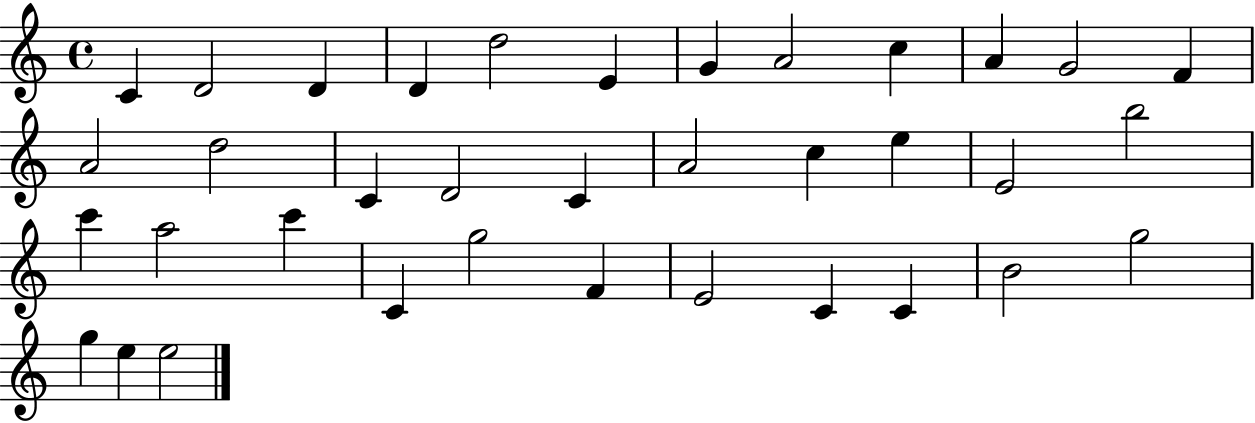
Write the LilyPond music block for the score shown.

{
  \clef treble
  \time 4/4
  \defaultTimeSignature
  \key c \major
  c'4 d'2 d'4 | d'4 d''2 e'4 | g'4 a'2 c''4 | a'4 g'2 f'4 | \break a'2 d''2 | c'4 d'2 c'4 | a'2 c''4 e''4 | e'2 b''2 | \break c'''4 a''2 c'''4 | c'4 g''2 f'4 | e'2 c'4 c'4 | b'2 g''2 | \break g''4 e''4 e''2 | \bar "|."
}